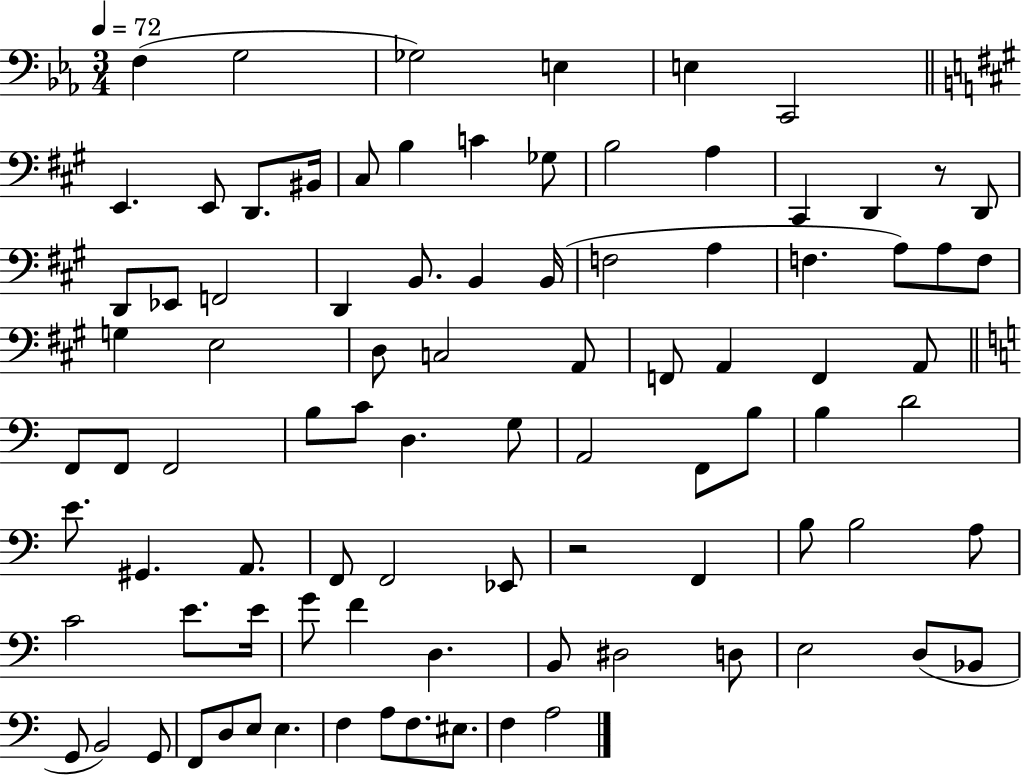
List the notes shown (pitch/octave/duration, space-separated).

F3/q G3/h Gb3/h E3/q E3/q C2/h E2/q. E2/e D2/e. B#2/s C#3/e B3/q C4/q Gb3/e B3/h A3/q C#2/q D2/q R/e D2/e D2/e Eb2/e F2/h D2/q B2/e. B2/q B2/s F3/h A3/q F3/q. A3/e A3/e F3/e G3/q E3/h D3/e C3/h A2/e F2/e A2/q F2/q A2/e F2/e F2/e F2/h B3/e C4/e D3/q. G3/e A2/h F2/e B3/e B3/q D4/h E4/e. G#2/q. A2/e. F2/e F2/h Eb2/e R/h F2/q B3/e B3/h A3/e C4/h E4/e. E4/s G4/e F4/q D3/q. B2/e D#3/h D3/e E3/h D3/e Bb2/e G2/e B2/h G2/e F2/e D3/e E3/e E3/q. F3/q A3/e F3/e. E#3/e. F3/q A3/h